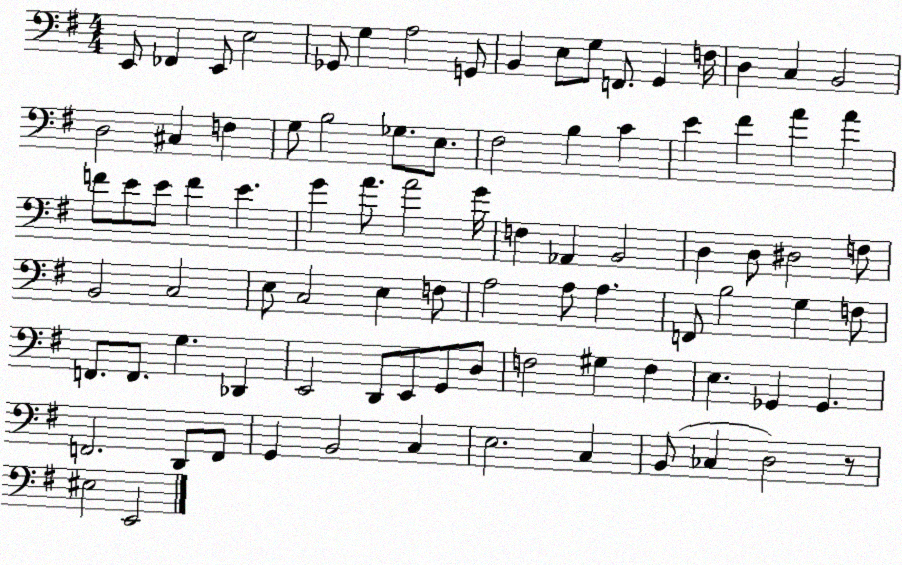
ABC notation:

X:1
T:
M:4/4
L:1/8
K:G clef=bass
E,, _F,,2 E,, E,4 | _G,, =G,2 A,4 =G,, | B,,2 E, G, =F,,3/2 G,,2 =F,/2 | D,2 C,2 B,,4 |
D,4 ^C,2 =F,2 | G, B,4 _G,3/2 E,3/2 | F,4 B,2 C2 | E2 F2 A2 A2 |
=F E E =F2 E3 | G2 A3/2 A4 G/2 | =F,2 _A,,2 B,,4 | D,2 D, ^D,4 =F, |
B,,4 C,4 | E, C,4 E,2 =F, | A,4 A, A,3 | =F,, B,4 G,2 =F, |
=F,,3/2 =F,,3/2 G,3 _D,,2 | E,,4 D,, E,, G,, D, | =F,4 ^G,2 =F,2 | E,3 _G,,2 _G,,3 |
=F,,6 D,, =F,, | G,,2 B,,4 C,2 | E,6 C,2 | (B,, _C,2 D,4) z |
^E,4 =E,,4 |]